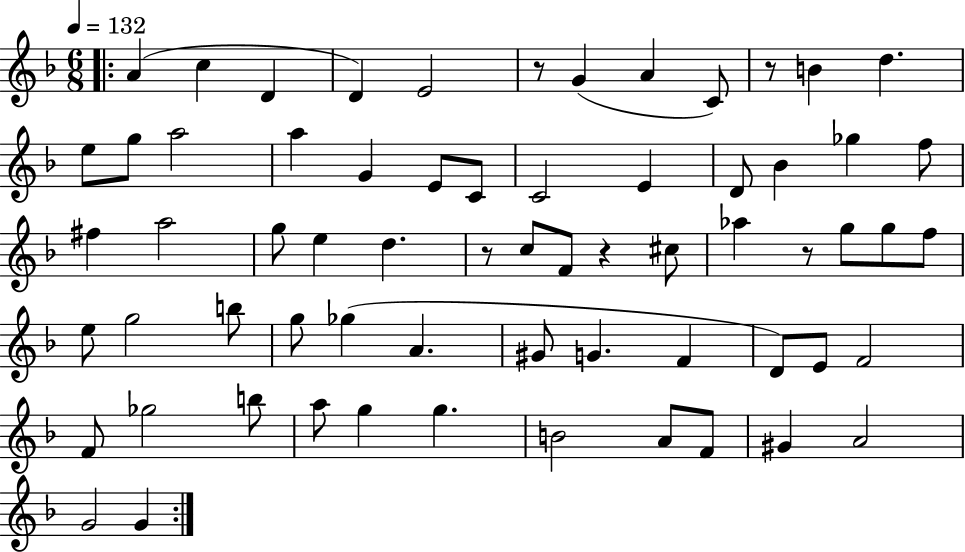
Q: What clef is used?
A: treble